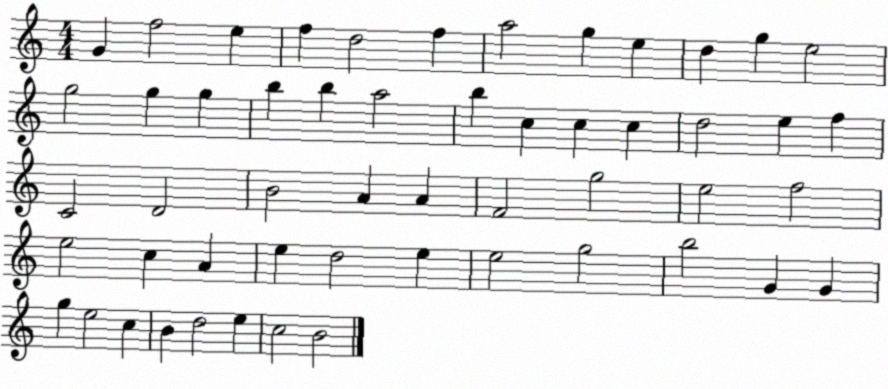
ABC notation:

X:1
T:
M:4/4
L:1/8
K:C
G2 f4 e2 | f2 d4 f2 | a4 g2 e2 | d2 g2 e4 |
g4 g2 g2 | b2 b2 a4 | b2 c2 c2 c2 | d4 e2 f2 |
C4 D4 | B4 A2 A2 | F4 g4 | e4 f4 |
e4 c2 A2 | e2 d4 e2 | e4 g4 | b4 G2 G2 |
g2 e4 c2 | B2 d4 e2 | c4 B4 |]